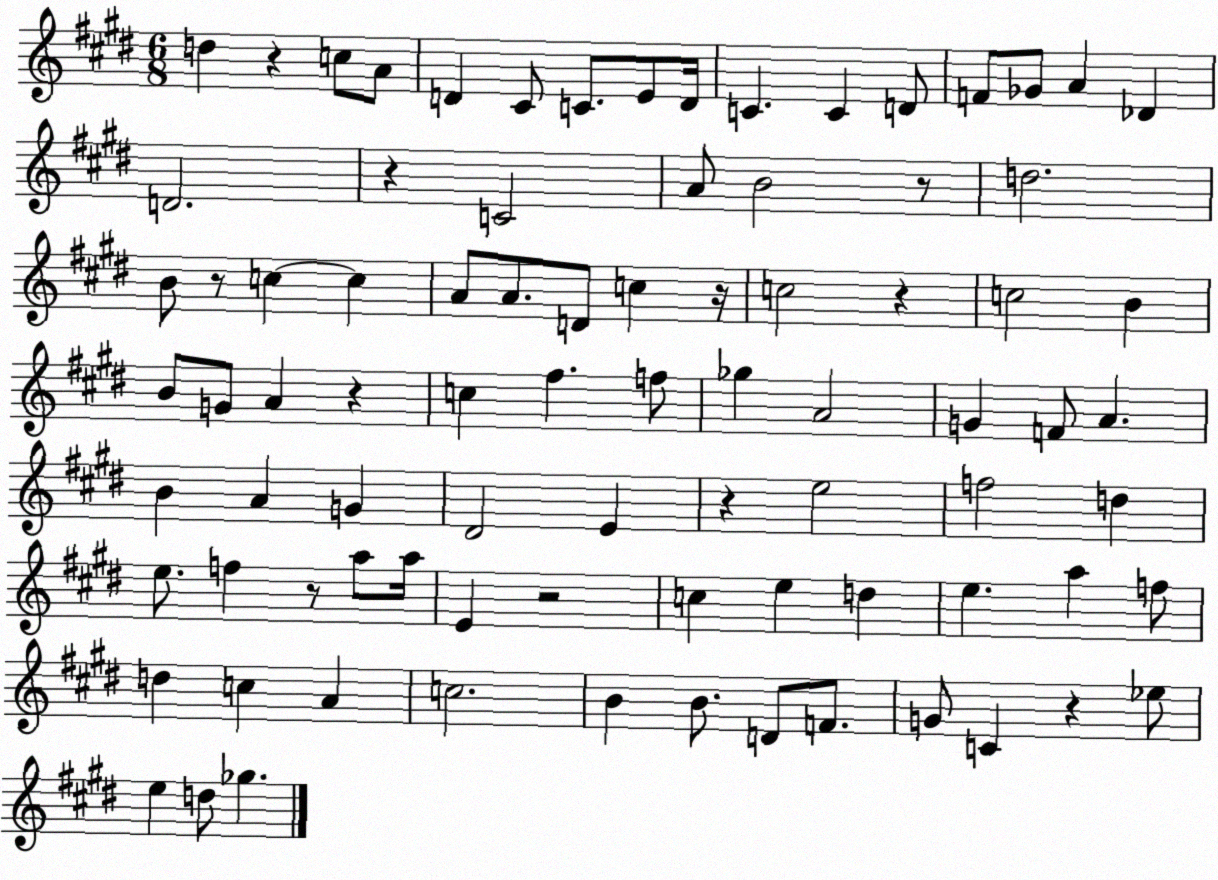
X:1
T:
M:6/8
L:1/8
K:E
=d2 z2 =c A | =D2 C =C3/2 E =D/2 | =C3 =C2 =D | =F _G A2 _D2 |
=D6 | z2 =C4 | A B4 z | =d6 |
B z =c2- =c2 | A A3/2 =D =c2 z/2 | =c4 z2 | =c4 B2 |
B =G A2 z2 | =c2 f3 =f | _g2 A4 | =G2 =F A3 |
B2 A2 =G2 | D4 E2 | z2 e4 | =f4 =d2 |
e3/2 =f2 z a a/2 | E2 z4 | =c2 e2 =d2 | e3 a2 =f |
=d2 =c2 A2 | =c6 | B2 B3/2 =D =F3/2 | =G =C2 z2 _e |
e2 =d _g3 |]